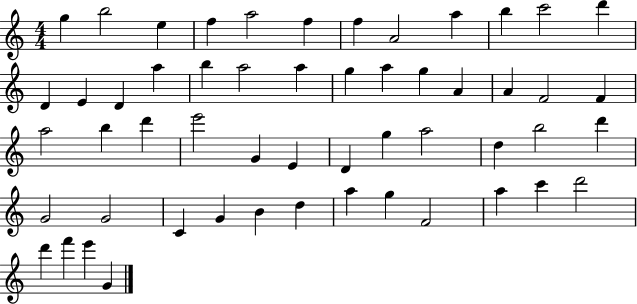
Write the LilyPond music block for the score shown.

{
  \clef treble
  \numericTimeSignature
  \time 4/4
  \key c \major
  g''4 b''2 e''4 | f''4 a''2 f''4 | f''4 a'2 a''4 | b''4 c'''2 d'''4 | \break d'4 e'4 d'4 a''4 | b''4 a''2 a''4 | g''4 a''4 g''4 a'4 | a'4 f'2 f'4 | \break a''2 b''4 d'''4 | e'''2 g'4 e'4 | d'4 g''4 a''2 | d''4 b''2 d'''4 | \break g'2 g'2 | c'4 g'4 b'4 d''4 | a''4 g''4 f'2 | a''4 c'''4 d'''2 | \break d'''4 f'''4 e'''4 g'4 | \bar "|."
}